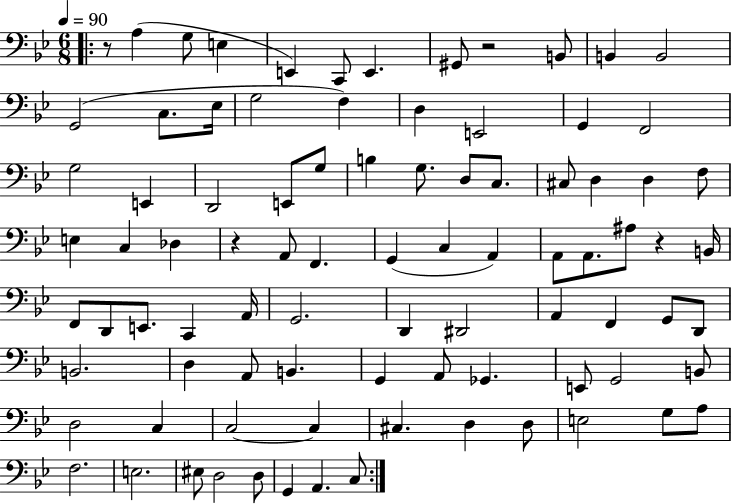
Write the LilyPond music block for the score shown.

{
  \clef bass
  \numericTimeSignature
  \time 6/8
  \key bes \major
  \tempo 4 = 90
  \repeat volta 2 { \bar ".|:" r8 a4( g8 e4 | e,4) c,8 e,4. | gis,8 r2 b,8 | b,4 b,2 | \break g,2( c8. ees16 | g2 f4) | d4 e,2 | g,4 f,2 | \break g2 e,4 | d,2 e,8 g8 | b4 g8. d8 c8. | cis8 d4 d4 f8 | \break e4 c4 des4 | r4 a,8 f,4. | g,4( c4 a,4) | a,8 a,8. ais8 r4 b,16 | \break f,8 d,8 e,8. c,4 a,16 | g,2. | d,4 dis,2 | a,4 f,4 g,8 d,8 | \break b,2. | d4 a,8 b,4. | g,4 a,8 ges,4. | e,8 g,2 b,8 | \break d2 c4 | c2~ c4 | cis4. d4 d8 | e2 g8 a8 | \break f2. | e2. | eis8 d2 d8 | g,4 a,4. c8 | \break }
}